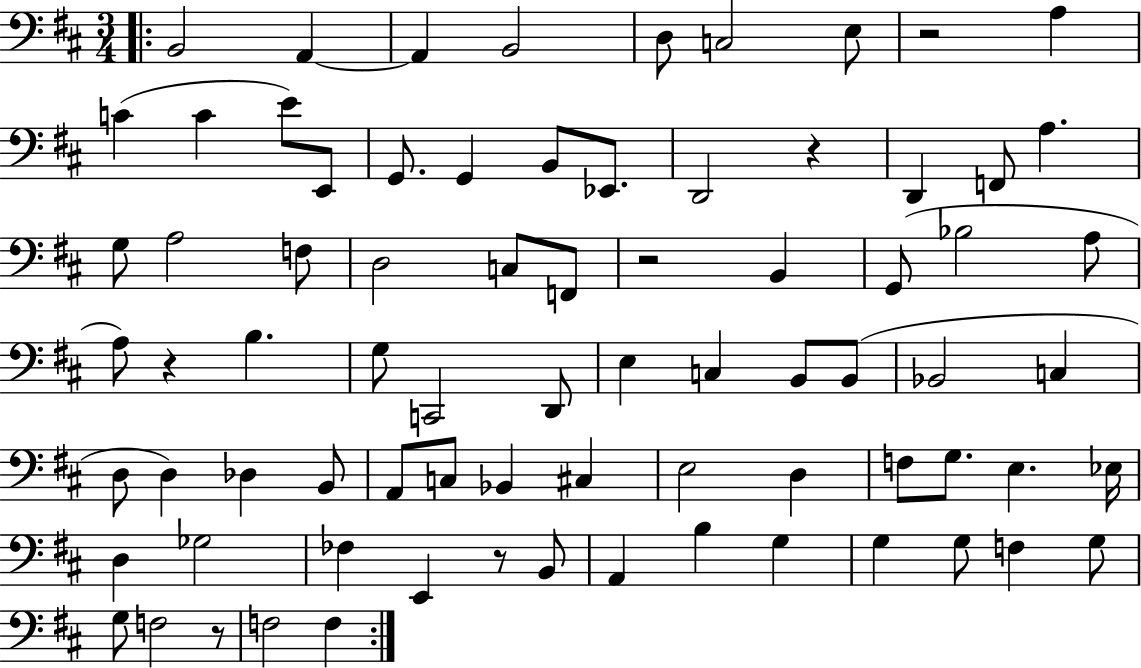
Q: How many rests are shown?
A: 6